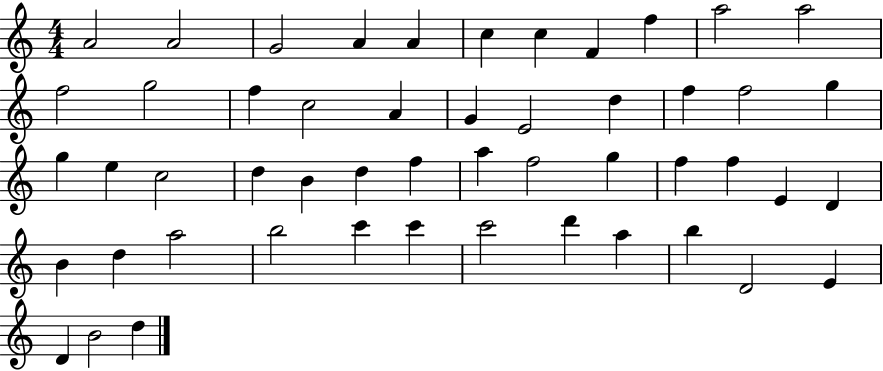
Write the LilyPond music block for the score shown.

{
  \clef treble
  \numericTimeSignature
  \time 4/4
  \key c \major
  a'2 a'2 | g'2 a'4 a'4 | c''4 c''4 f'4 f''4 | a''2 a''2 | \break f''2 g''2 | f''4 c''2 a'4 | g'4 e'2 d''4 | f''4 f''2 g''4 | \break g''4 e''4 c''2 | d''4 b'4 d''4 f''4 | a''4 f''2 g''4 | f''4 f''4 e'4 d'4 | \break b'4 d''4 a''2 | b''2 c'''4 c'''4 | c'''2 d'''4 a''4 | b''4 d'2 e'4 | \break d'4 b'2 d''4 | \bar "|."
}